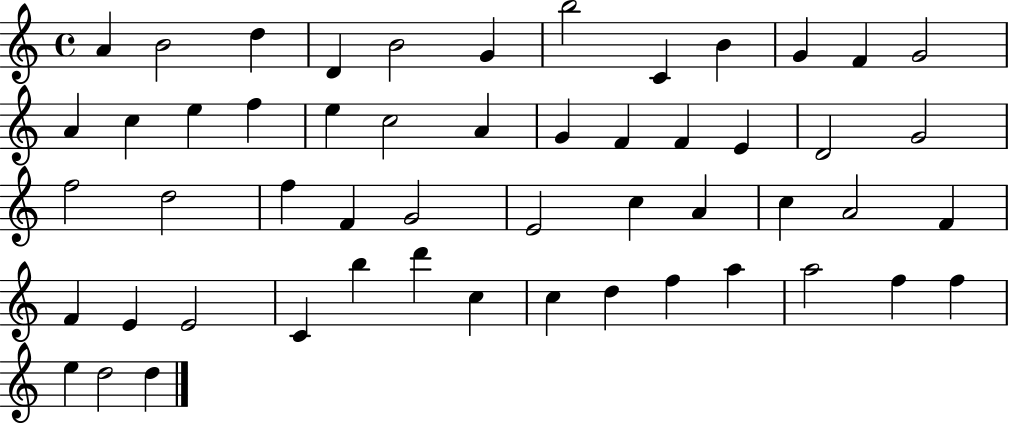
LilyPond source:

{
  \clef treble
  \time 4/4
  \defaultTimeSignature
  \key c \major
  a'4 b'2 d''4 | d'4 b'2 g'4 | b''2 c'4 b'4 | g'4 f'4 g'2 | \break a'4 c''4 e''4 f''4 | e''4 c''2 a'4 | g'4 f'4 f'4 e'4 | d'2 g'2 | \break f''2 d''2 | f''4 f'4 g'2 | e'2 c''4 a'4 | c''4 a'2 f'4 | \break f'4 e'4 e'2 | c'4 b''4 d'''4 c''4 | c''4 d''4 f''4 a''4 | a''2 f''4 f''4 | \break e''4 d''2 d''4 | \bar "|."
}